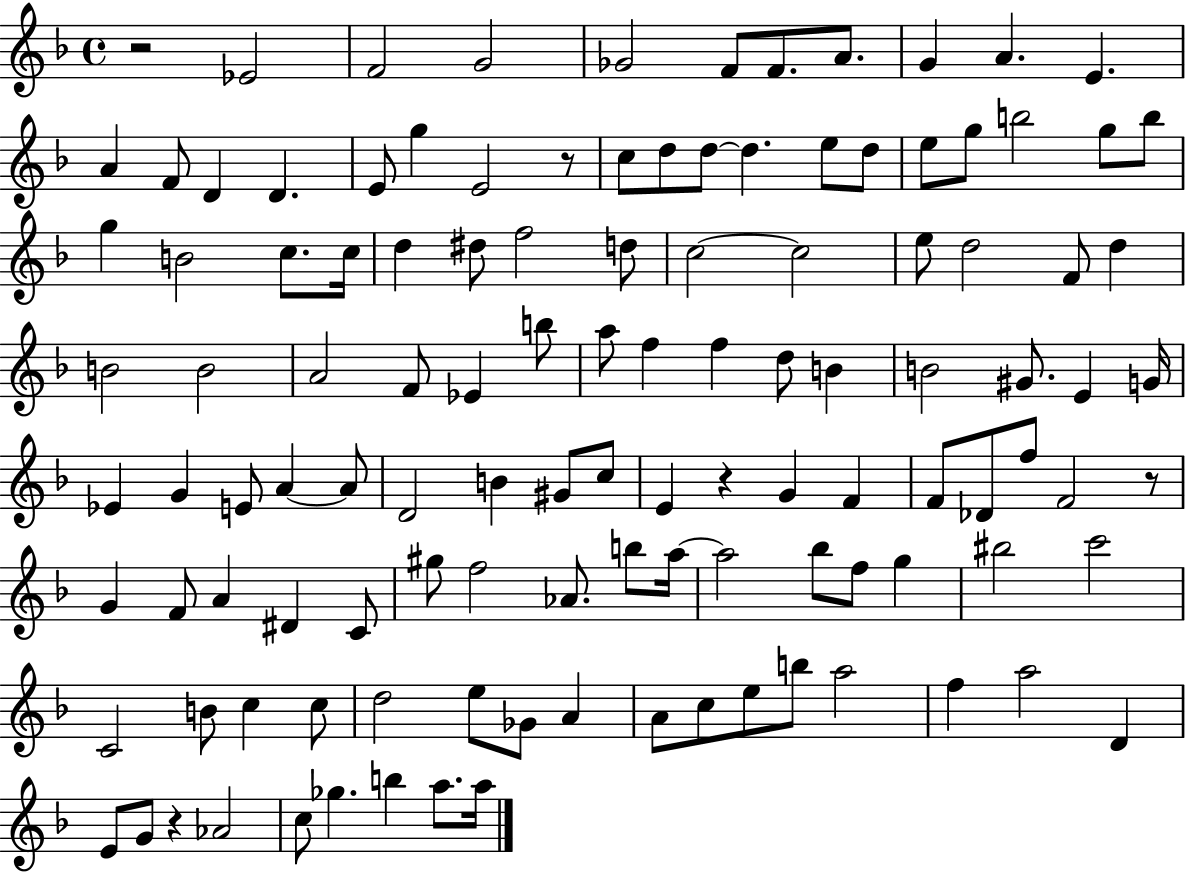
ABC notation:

X:1
T:
M:C
L:1/8
K:F
z4 _E4 | F4 G4 | _G4 F F3/2 A3/2 | G2 A3 E3 |
A2 F D2 D3 | E g2 E4 z | c d d- d3 e d | e g =b4 g =b |
g2 =B4 c3/2 c/2 | d2 ^d f4 =d | c4- c4 | e d4 F d2 |
=B4 =B4 | A4 F _E2 =b | a f2 f2 d =B2 | =B4 ^G3/2 E2 =G/2 |
_E2 G2 =E A2- A | D4 =B2 ^G c | E2 z2 G2 F2 | F _D f F4 z |
G2 F A2 ^D2 C | ^g f4 _A3/2 =b =a/2- | a4 b f g2 | ^b4 c'4 |
C4 =B c2 c | d4 e _G A2 | A c e =b a4 | f2 a4 D2 |
E G z2 _A4 | c _g3 =b2 a3/2 a/2 |]